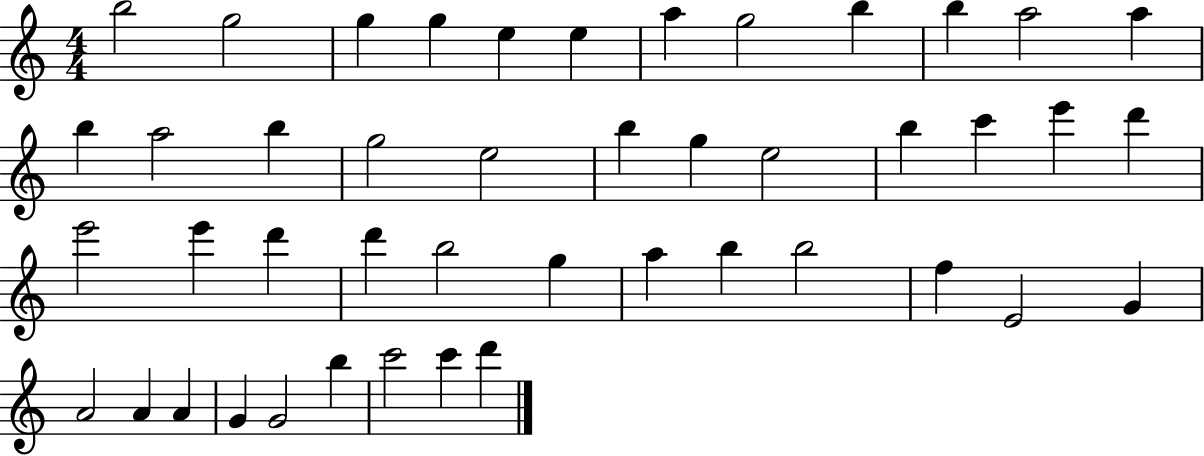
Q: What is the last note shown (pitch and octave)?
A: D6